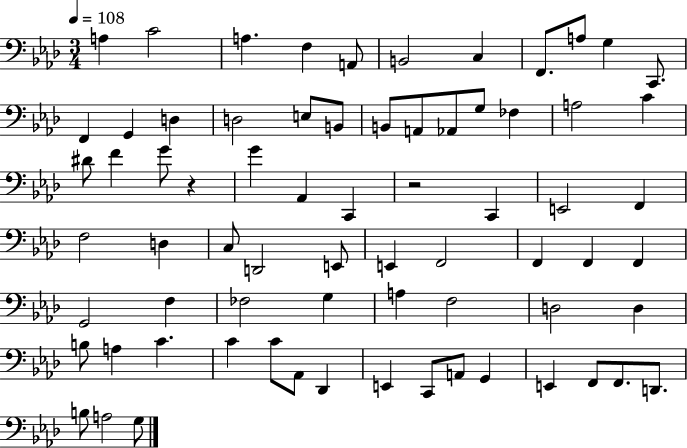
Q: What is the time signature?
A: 3/4